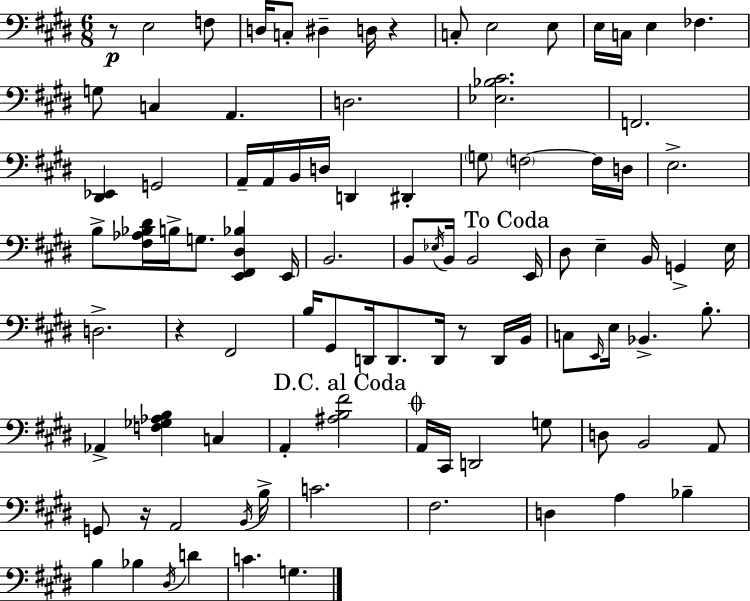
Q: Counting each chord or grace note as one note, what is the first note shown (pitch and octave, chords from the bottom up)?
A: E3